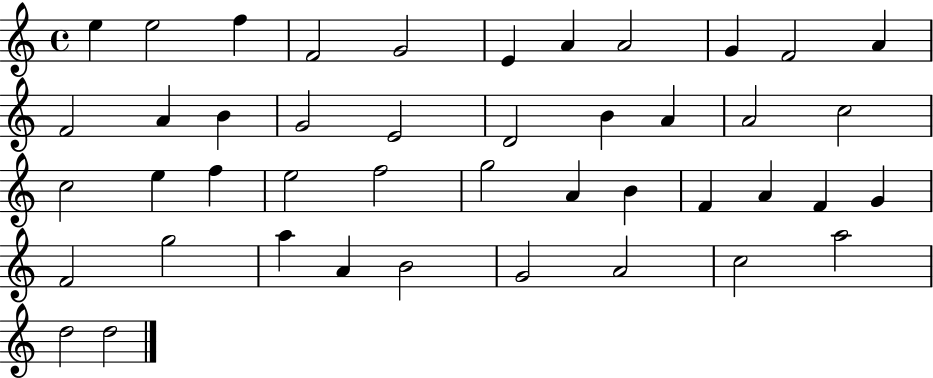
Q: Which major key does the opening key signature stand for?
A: C major